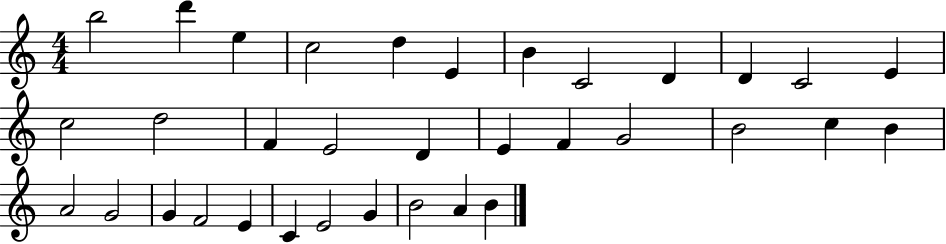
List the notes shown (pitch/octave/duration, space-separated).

B5/h D6/q E5/q C5/h D5/q E4/q B4/q C4/h D4/q D4/q C4/h E4/q C5/h D5/h F4/q E4/h D4/q E4/q F4/q G4/h B4/h C5/q B4/q A4/h G4/h G4/q F4/h E4/q C4/q E4/h G4/q B4/h A4/q B4/q